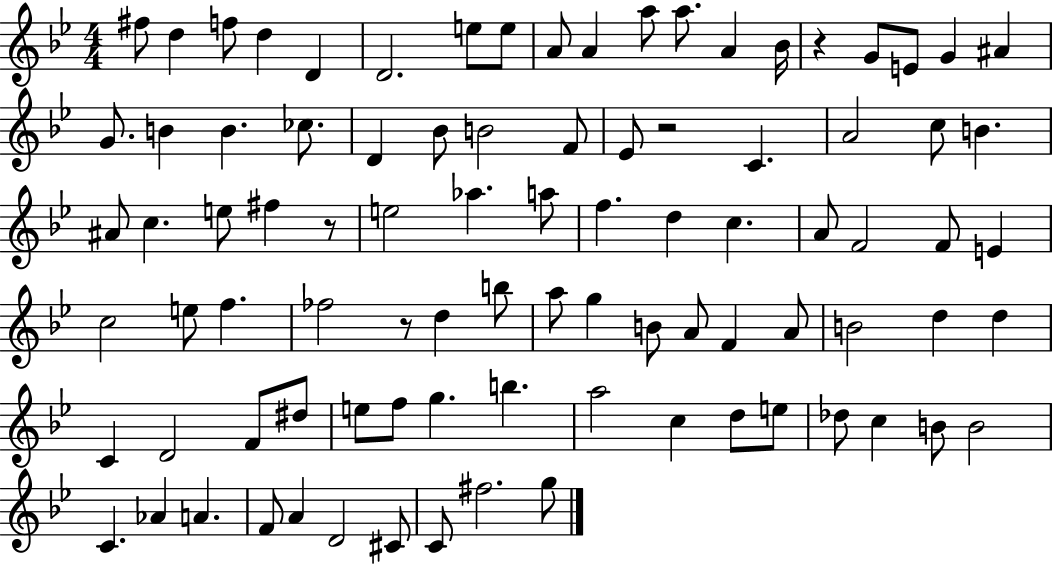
{
  \clef treble
  \numericTimeSignature
  \time 4/4
  \key bes \major
  fis''8 d''4 f''8 d''4 d'4 | d'2. e''8 e''8 | a'8 a'4 a''8 a''8. a'4 bes'16 | r4 g'8 e'8 g'4 ais'4 | \break g'8. b'4 b'4. ces''8. | d'4 bes'8 b'2 f'8 | ees'8 r2 c'4. | a'2 c''8 b'4. | \break ais'8 c''4. e''8 fis''4 r8 | e''2 aes''4. a''8 | f''4. d''4 c''4. | a'8 f'2 f'8 e'4 | \break c''2 e''8 f''4. | fes''2 r8 d''4 b''8 | a''8 g''4 b'8 a'8 f'4 a'8 | b'2 d''4 d''4 | \break c'4 d'2 f'8 dis''8 | e''8 f''8 g''4. b''4. | a''2 c''4 d''8 e''8 | des''8 c''4 b'8 b'2 | \break c'4. aes'4 a'4. | f'8 a'4 d'2 cis'8 | c'8 fis''2. g''8 | \bar "|."
}